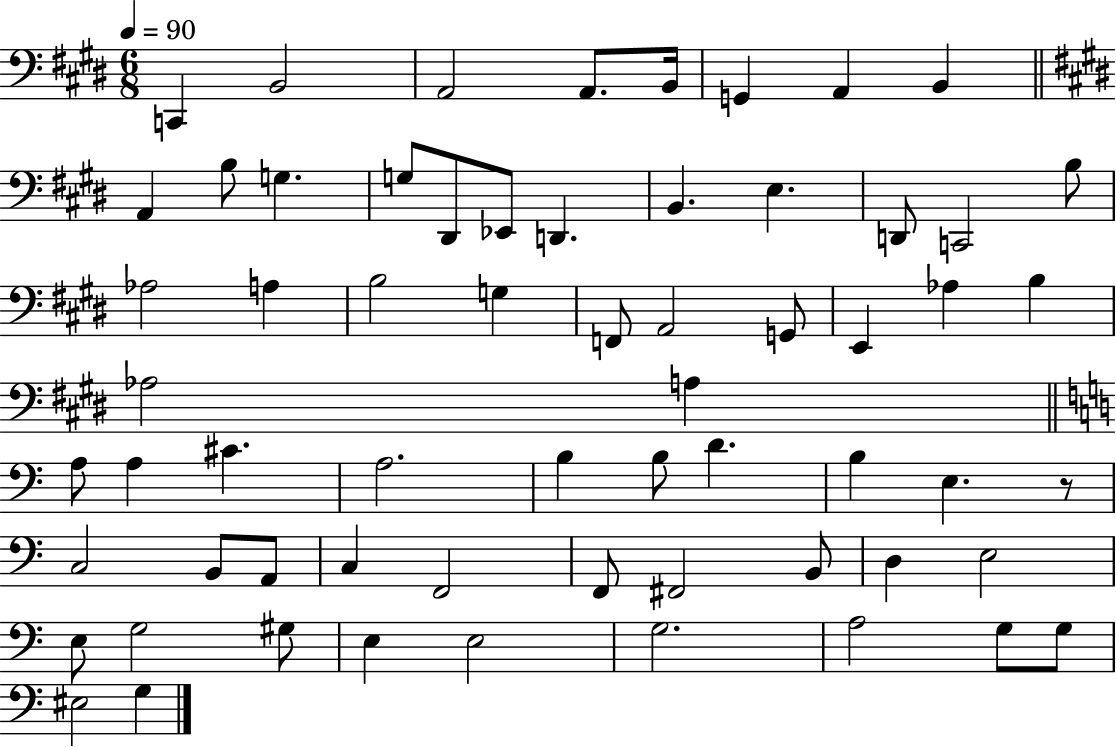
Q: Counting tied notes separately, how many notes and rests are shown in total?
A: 63